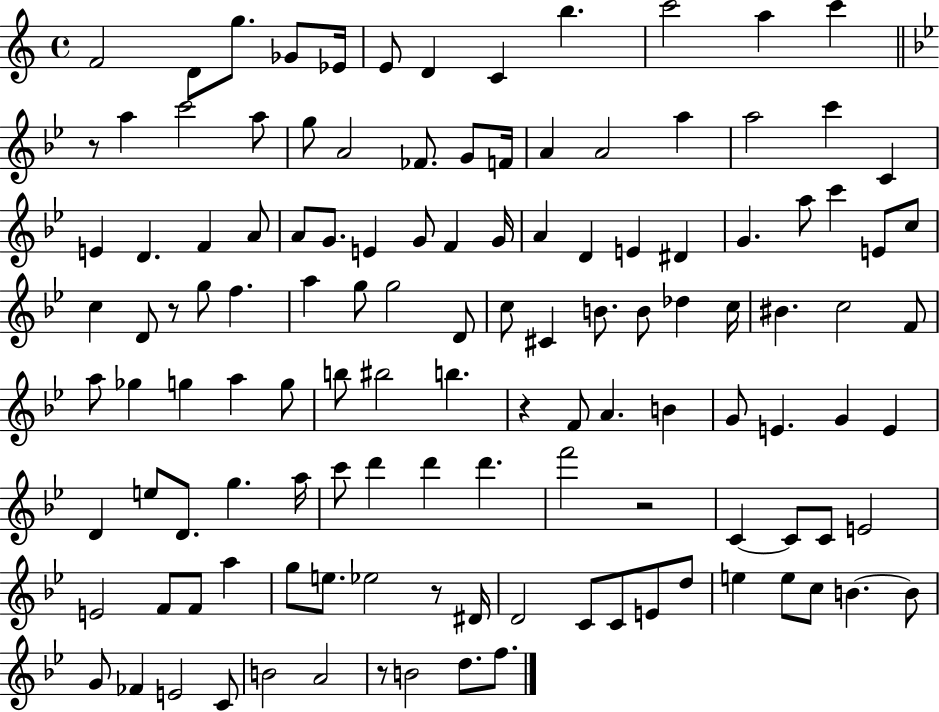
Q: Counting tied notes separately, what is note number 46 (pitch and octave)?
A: C5